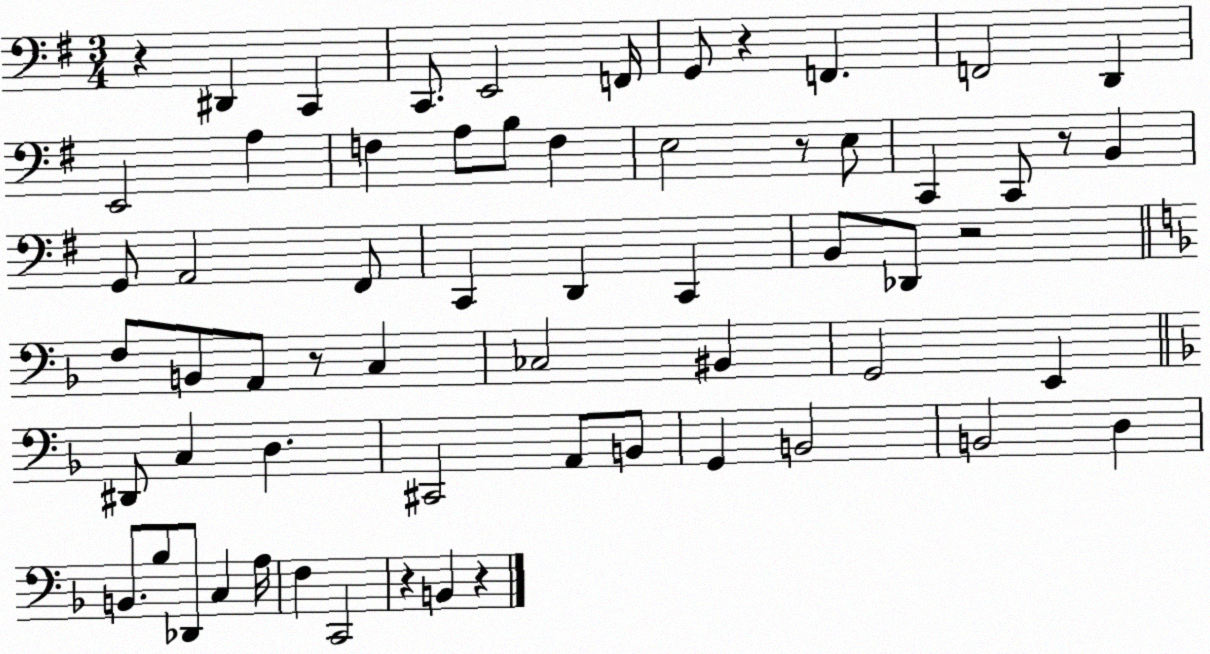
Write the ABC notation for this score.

X:1
T:
M:3/4
L:1/8
K:G clef=bass
z2 ^D,,2 C,,2 | C,,3/2 E,,4 =F,,/2 | G,, z2 =F,,3 | =F,,4 D,,2 |
E,,4 A,2 | =F,2 A, B, =F,2 | E,4 z E, | C,,2 C,, z B,,2 |
G,, A,,4 F,, | C,,2 D,,2 C,,2 | B,, _D,, z4 ||
K:F clef=bass
F, =B,, A,, z C,2 | _C,4 ^B,,2 | G,,4 E,,2 ||
K:F clef=bass
^D,, C,2 =D,3 | ^C,,4 A,, =B,, | G,,2 =B,,4 | =B,,4 D,2 |
=B,,3/2 _B, _D,, C,2 A,/2 | F,2 C,,4 | z2 =B,,2 z2 |]